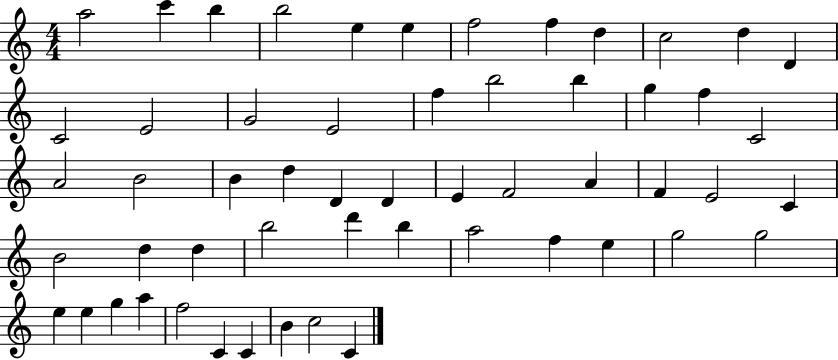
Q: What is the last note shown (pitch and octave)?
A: C4